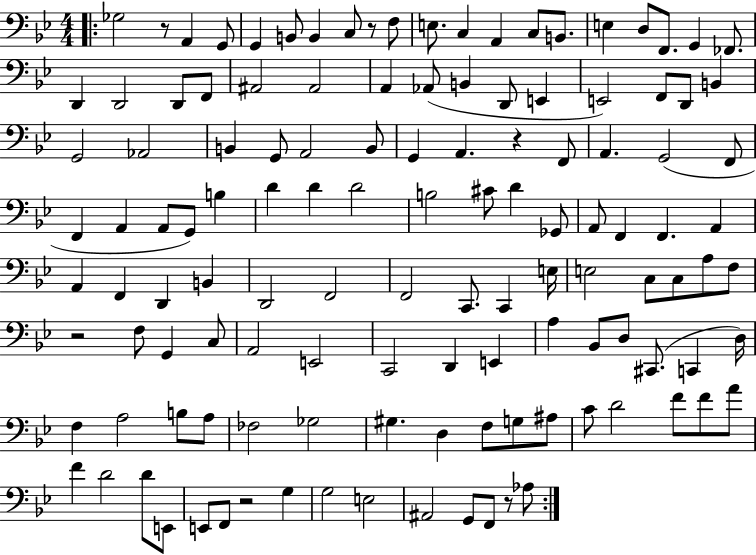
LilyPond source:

{
  \clef bass
  \numericTimeSignature
  \time 4/4
  \key bes \major
  \repeat volta 2 { \bar ".|:" ges2 r8 a,4 g,8 | g,4 b,8 b,4 c8 r8 f8 | e8. c4 a,4 c8 b,8. | e4 d8 f,8. g,4 fes,8. | \break d,4 d,2 d,8 f,8 | ais,2 ais,2 | a,4 aes,8( b,4 d,8 e,4 | e,2) f,8 d,8 b,4 | \break g,2 aes,2 | b,4 g,8 a,2 b,8 | g,4 a,4. r4 f,8 | a,4. g,2( f,8 | \break f,4 a,4 a,8 g,8) b4 | d'4 d'4 d'2 | b2 cis'8 d'4 ges,8 | a,8 f,4 f,4. a,4 | \break a,4 f,4 d,4 b,4 | d,2 f,2 | f,2 c,8. c,4 e16 | e2 c8 c8 a8 f8 | \break r2 f8 g,4 c8 | a,2 e,2 | c,2 d,4 e,4 | a4 bes,8 d8 cis,8.( c,4 d16) | \break f4 a2 b8 a8 | fes2 ges2 | gis4. d4 f8 g8 ais8 | c'8 d'2 f'8 f'8 a'8 | \break f'4 d'2 d'8 e,8 | e,8 f,8 r2 g4 | g2 e2 | ais,2 g,8 f,8 r8 aes8 | \break }
}